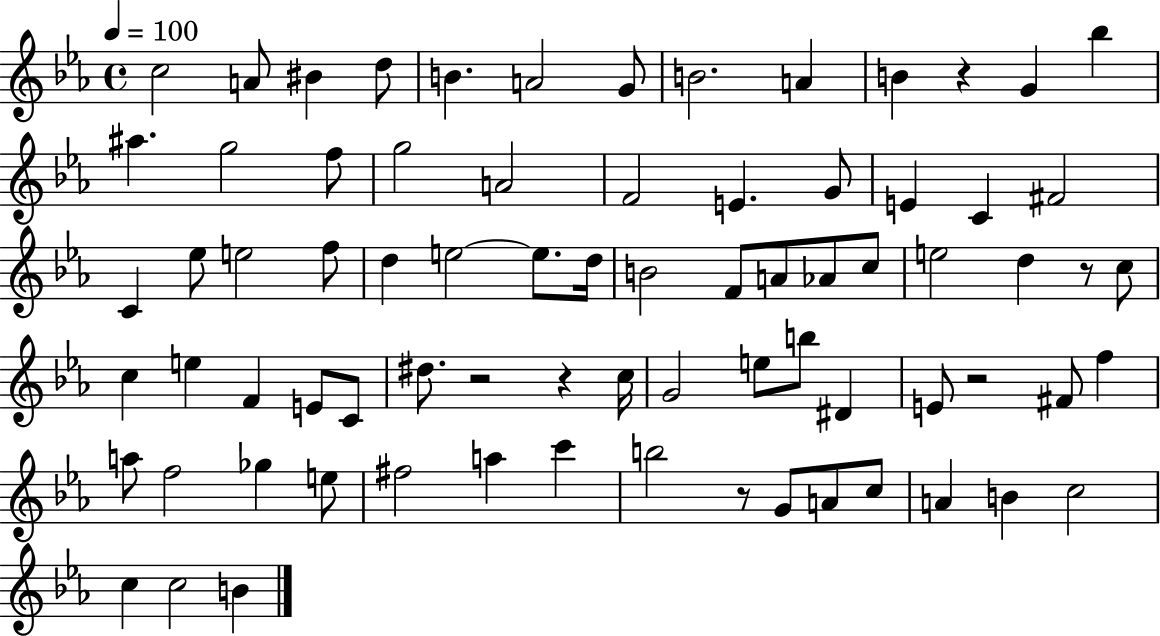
{
  \clef treble
  \time 4/4
  \defaultTimeSignature
  \key ees \major
  \tempo 4 = 100
  c''2 a'8 bis'4 d''8 | b'4. a'2 g'8 | b'2. a'4 | b'4 r4 g'4 bes''4 | \break ais''4. g''2 f''8 | g''2 a'2 | f'2 e'4. g'8 | e'4 c'4 fis'2 | \break c'4 ees''8 e''2 f''8 | d''4 e''2~ e''8. d''16 | b'2 f'8 a'8 aes'8 c''8 | e''2 d''4 r8 c''8 | \break c''4 e''4 f'4 e'8 c'8 | dis''8. r2 r4 c''16 | g'2 e''8 b''8 dis'4 | e'8 r2 fis'8 f''4 | \break a''8 f''2 ges''4 e''8 | fis''2 a''4 c'''4 | b''2 r8 g'8 a'8 c''8 | a'4 b'4 c''2 | \break c''4 c''2 b'4 | \bar "|."
}